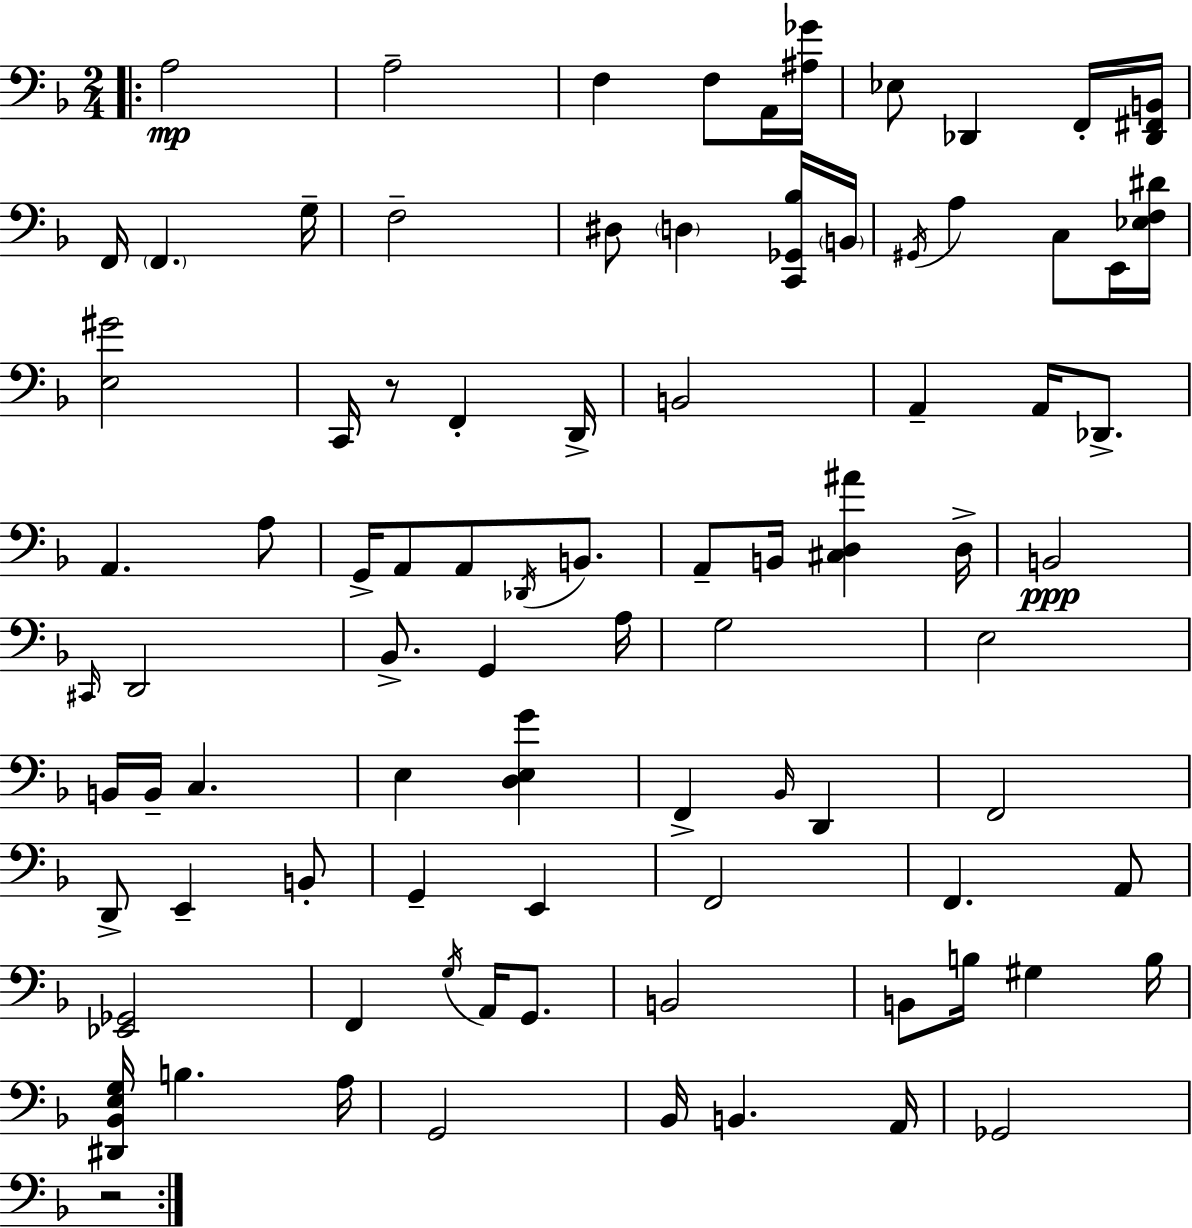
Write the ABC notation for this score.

X:1
T:
M:2/4
L:1/8
K:Dm clef=bass
|: !mp!A,4 | !tenuto!A,4 | F,2 F, A,,/2 [^A,_G]/2 | _E, _D,,2 .F,,/2 [_D,,^F,,=B,,]/2 |
F,,/2 F,,3 !tenuto!G,/2 | !tenuto!F,4 | ^D, =D,2 [C,,_G,,B,]/2 =B,,/2 | {/^G,,/2} A,2 C, E,,/2 [_E,F,^D]/2 |
[E,^G]4 | C,,/2 z .F,,2 !accent!D,,/2 | =B,,4 | !tenuto!A,,2 A,,/2 !accent!_D,,3/2 |
A,,3 A, | !accent!G,,/2 A,, A,, {/_D,,/2} =B,,3/2 | !tenuto!A,, =B,,/2 [^C,D,^A]2 !accent!D,/2 | !ppp!=B,,4 |
{^C,,/2} D,,4 | !accent!B,,3/2 G,,2 A,/2 | G,4 | E,4 |
=B,,/2 !tenuto!=B,,/2 C,3 | E,2 [D,E,G]2 | !accent!F,,2 {B,,/2} D,,2 | F,,4 |
!accent!D,, !tenuto!E,,2 .=B,, | !tenuto!G,,2 E,,2 | F,,4 | F,,3 A,, |
[_E,,_G,,]4 | F,,2 {/G,/2} A,,/2 G,,3/2 | =B,,4 | =B,, =B,/2 ^G,2 =B,/2 |
[^D,,B,,E,G,]/2 =B,3 A,/2 | G,,4 | B,,/2 =B,,3 A,,/2 | _G,,4 |
z4 :|